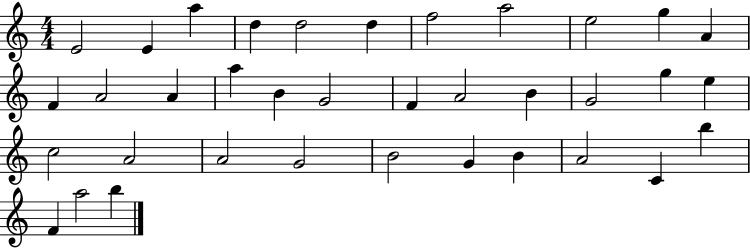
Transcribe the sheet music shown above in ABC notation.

X:1
T:
M:4/4
L:1/8
K:C
E4 E2 a2 | d2 d4 d2 | f4 a4 | e4 g2 A2 |
F2 A4 A2 | a2 B2 G4 | F2 A4 B2 | G4 g2 e2 |
c4 A4 | A4 G4 | B4 G2 B2 | A4 C2 b2 |
F2 a4 b2 |]